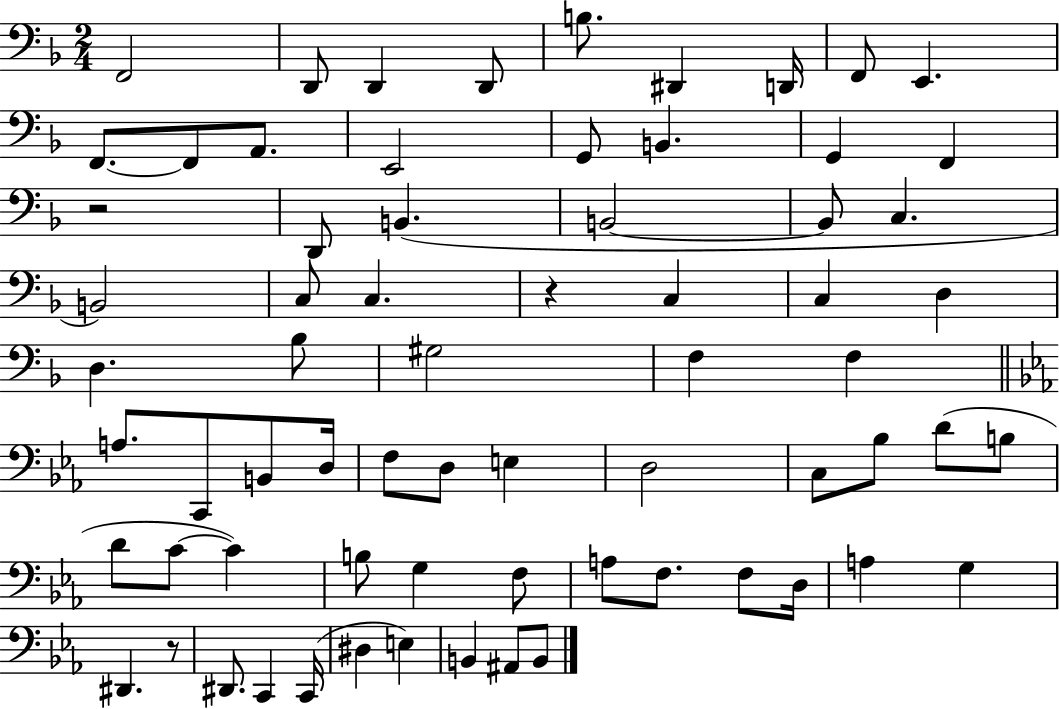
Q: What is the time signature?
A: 2/4